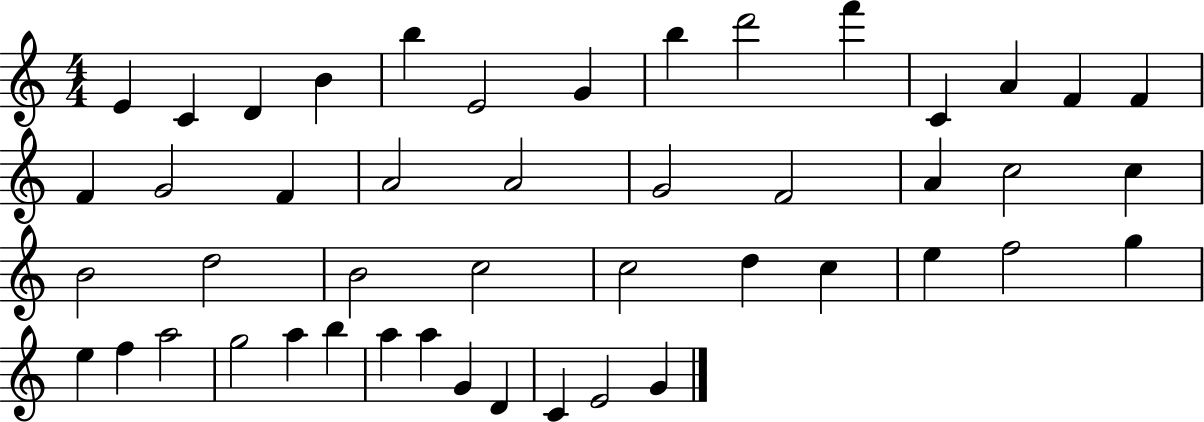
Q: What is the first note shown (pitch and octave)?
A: E4